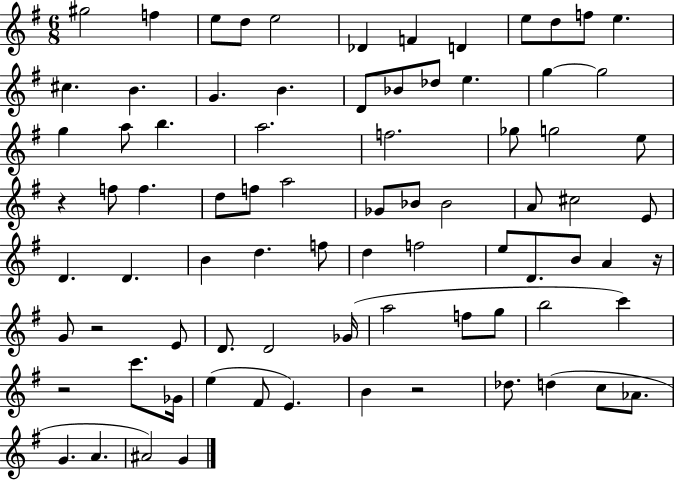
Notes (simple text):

G#5/h F5/q E5/e D5/e E5/h Db4/q F4/q D4/q E5/e D5/e F5/e E5/q. C#5/q. B4/q. G4/q. B4/q. D4/e Bb4/e Db5/e E5/q. G5/q G5/h G5/q A5/e B5/q. A5/h. F5/h. Gb5/e G5/h E5/e R/q F5/e F5/q. D5/e F5/e A5/h Gb4/e Bb4/e Bb4/h A4/e C#5/h E4/e D4/q. D4/q. B4/q D5/q. F5/e D5/q F5/h E5/e D4/e. B4/e A4/q R/s G4/e R/h E4/e D4/e. D4/h Gb4/s A5/h F5/e G5/e B5/h C6/q R/h C6/e. Gb4/s E5/q F#4/e E4/q. B4/q R/h Db5/e. D5/q C5/e Ab4/e. G4/q. A4/q. A#4/h G4/q